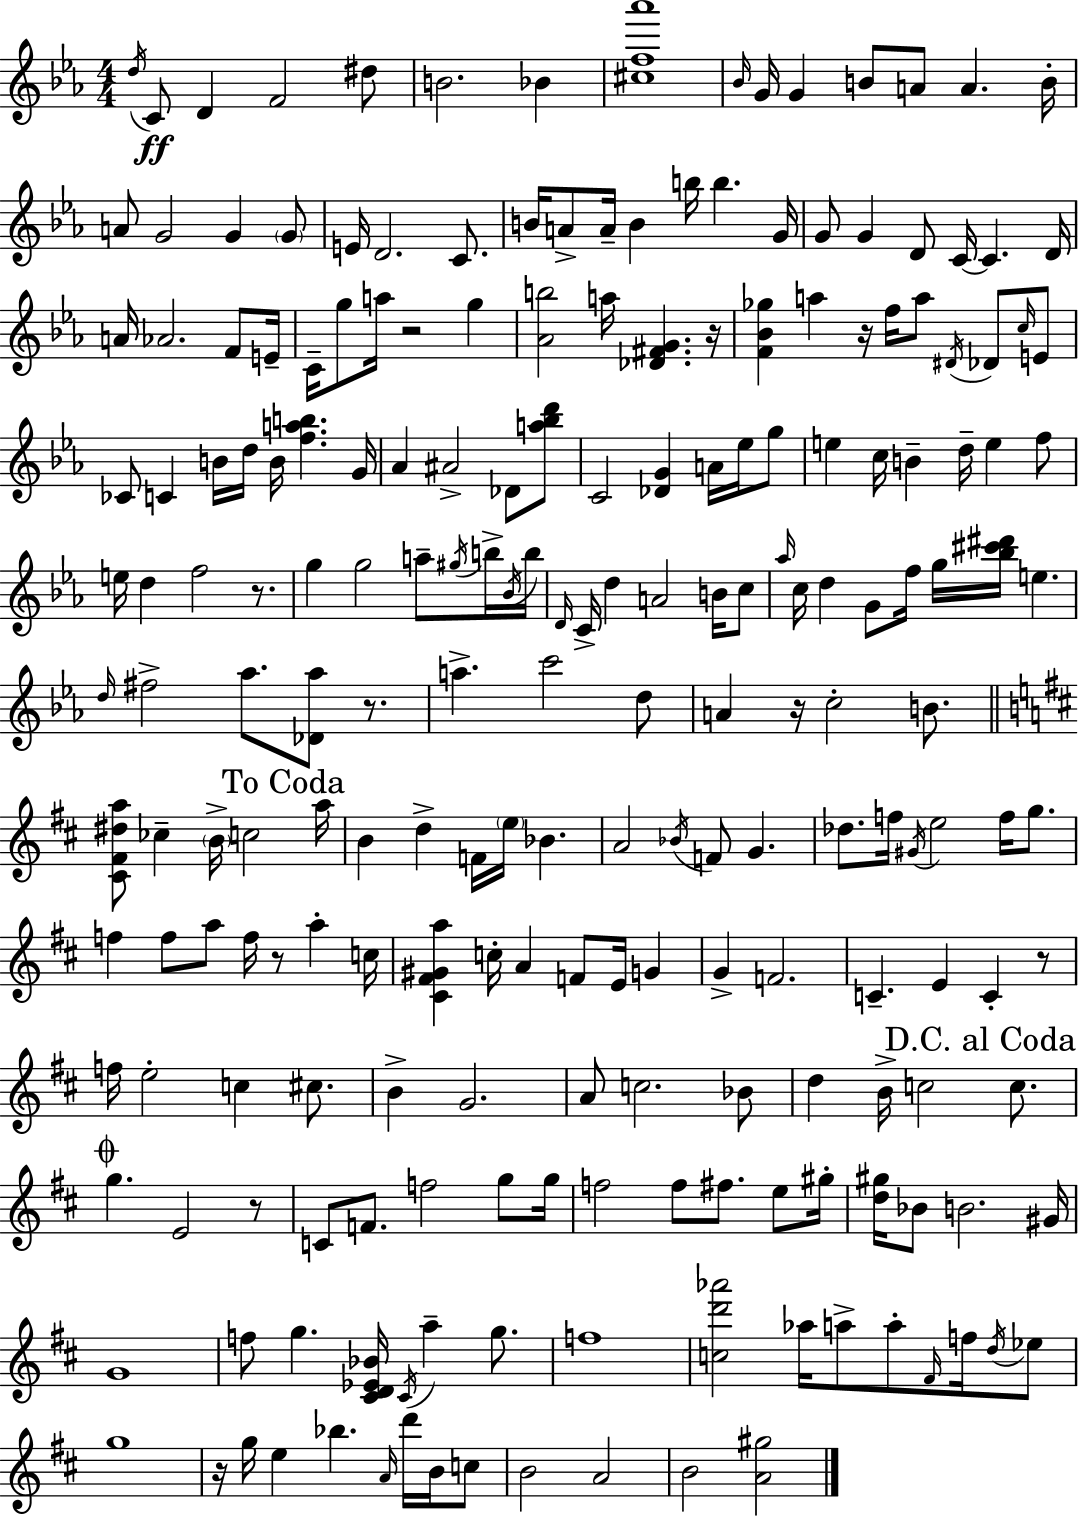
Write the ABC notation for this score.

X:1
T:
M:4/4
L:1/8
K:Cm
{/d/2} !ff!C D2 F4 ^d | =B6 _B2 | [^cfa']8 | {B/2} G/2 G2 =B =A =A3 .=B/2 |
=A G4 G2 G | =E/2 D6 C3/2 | =B/2 !accent!=A !tenuto!=A/2 =B2 =b/2 =b3 G/2 | G G2 D C/2- C3 D/2 |
=A/2 _A6 F !tenuto!=E/2 | !tenuto!C/2 g =a/2 z4 g2 | [A=b]4 =a/2 [_D^FG]3 z/2 | [FB_g]2 =a2 z/2 f/2 =a {/^D/2} _D {c/2} =E |
_C =C2 =B/2 d/2 =B/2 [f=a=b]3 G/2 | A2 !accent!^A4 _D [=ab=d'] | C4 [_DG]2 =A/2 e/2 g | =e2 c/2 !tenuto!=B2 !tenuto!d/2 =e2 f |
=e/2 d2 f4 z3/2 | g2 g4 !tenuto!=a {/^g/2} !accent!=b/2 {/_B/2} =b/2 | {D/2} !accent!C/2 d2 =A4 =B/2 c | {a/2} c/2 d2 G f/2 g/2 [b^c'^d']/2 =e3 |
{d/2} !accent!^f4 a3/2 [_Da] z3/2 | !accent!=a3 c'4 d | =A2 z/2 .c4 =B3/2 ||
K:D
[CF^da] !tenuto!_c2 !accent!B/2 =c4 a/2 "^To Coda"| B2 !accent!d2 =F/2 e/2 _B3 | A4 {/_B/2} =F G3 | _d3/2 =f/2 {/^G/2} e4 =f/2 =g3/2 |
=f2 =f a =f/2 z .a2 =c/2 | [CF^Ga]2 .=c/2 A2 =F E/2 =G2 | !accent!G2 =F6 | !tenuto!=C3 E2 .=C2 z |
=f/2 .e4 =c2 ^c3/2 | !accent!B2 G6 | A =c6 _B | d2 !accent!B/2 =c4 =c3/2 "^D.C. al Coda"|
!coda!g3 E4 z | =C =F3/2 =f4 g g/2 | =f4 =f ^f3/2 e .^g/2 | [d^g]/2 _B =B6 ^G/2 |
G8 | =f g3 [CD_E_B]/2 {/C/2} !tenuto!a2 g3/2 | =f8 | [=cd'_a']4 _a/2 !accent!=a .=a {F/2} =f/2 {/d/2} _e |
g8 | z/2 g/2 e2 _b3 {A/2} d'/2 =B/2 =c | B4 A4 | B4 [A^g]4 |]